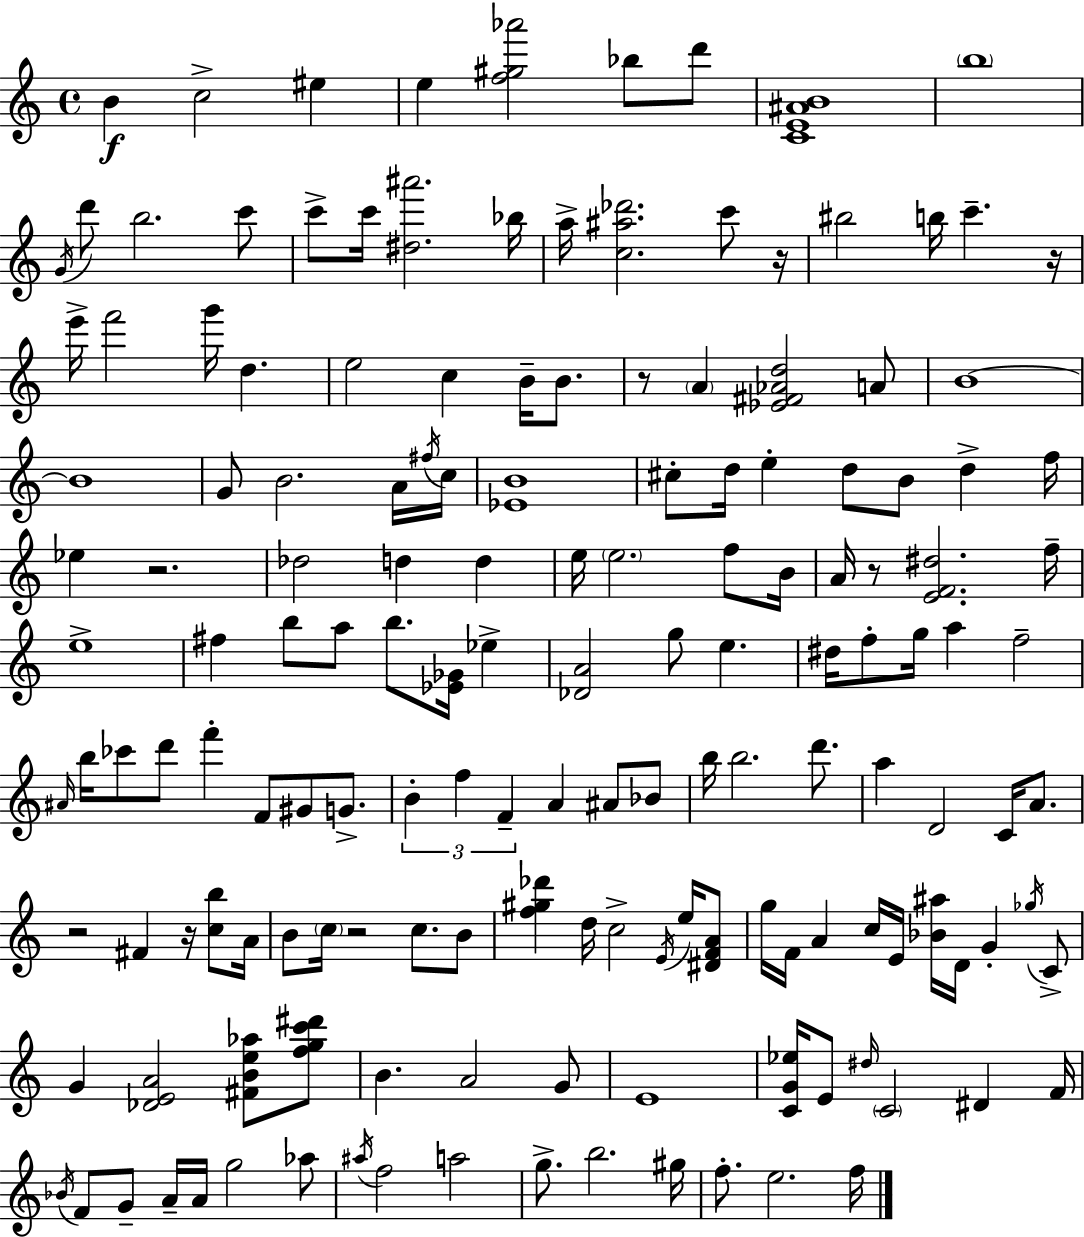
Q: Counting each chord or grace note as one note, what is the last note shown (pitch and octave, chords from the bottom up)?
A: F5